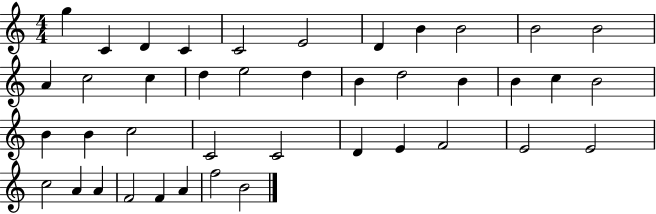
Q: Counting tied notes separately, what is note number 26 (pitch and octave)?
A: C5